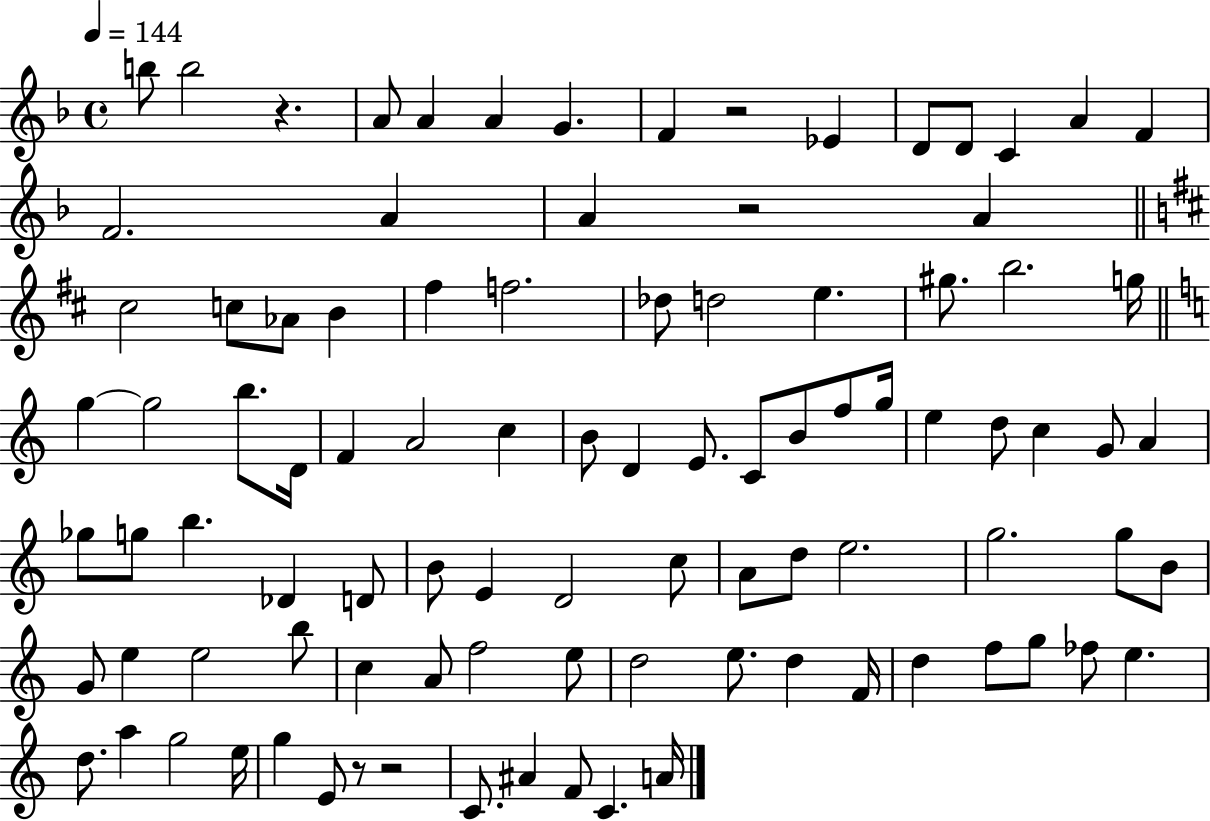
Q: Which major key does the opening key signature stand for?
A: F major